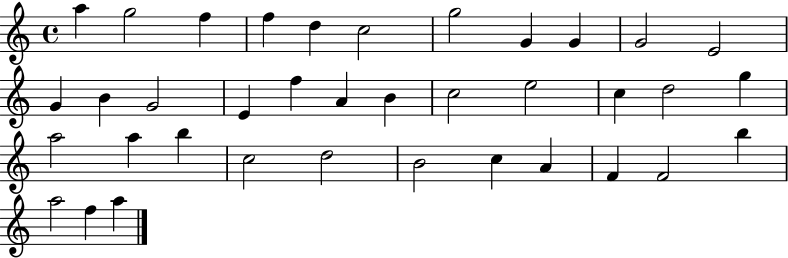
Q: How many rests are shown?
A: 0